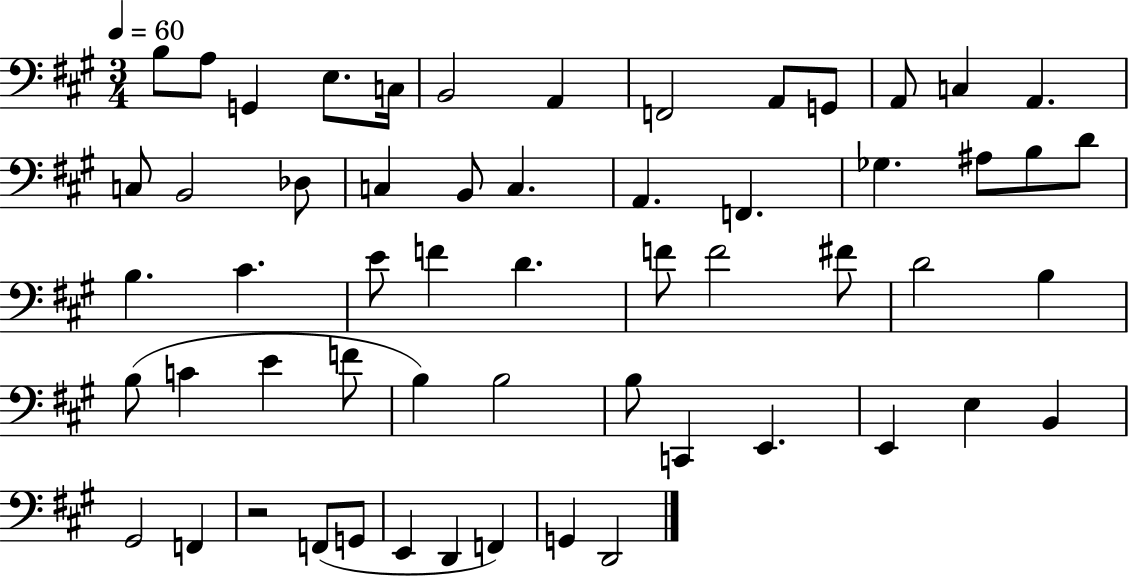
B3/e A3/e G2/q E3/e. C3/s B2/h A2/q F2/h A2/e G2/e A2/e C3/q A2/q. C3/e B2/h Db3/e C3/q B2/e C3/q. A2/q. F2/q. Gb3/q. A#3/e B3/e D4/e B3/q. C#4/q. E4/e F4/q D4/q. F4/e F4/h F#4/e D4/h B3/q B3/e C4/q E4/q F4/e B3/q B3/h B3/e C2/q E2/q. E2/q E3/q B2/q G#2/h F2/q R/h F2/e G2/e E2/q D2/q F2/q G2/q D2/h